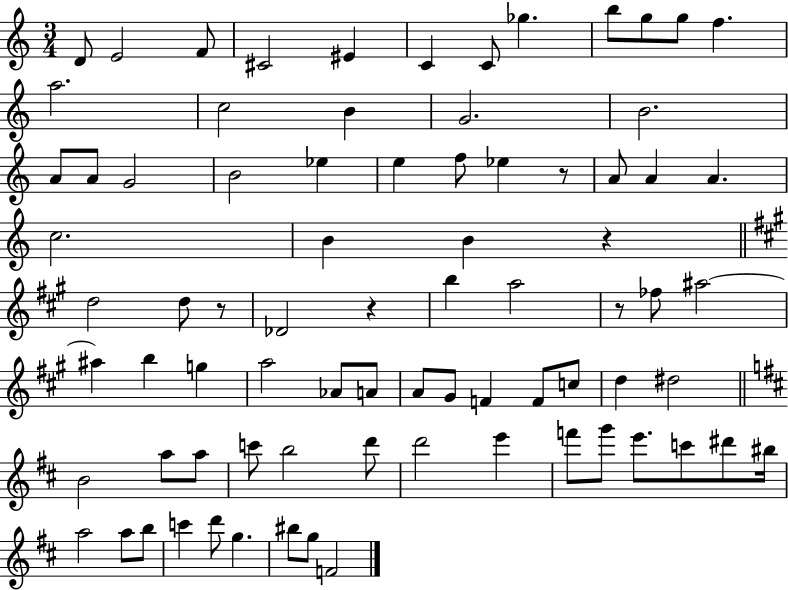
{
  \clef treble
  \numericTimeSignature
  \time 3/4
  \key c \major
  d'8 e'2 f'8 | cis'2 eis'4 | c'4 c'8 ges''4. | b''8 g''8 g''8 f''4. | \break a''2. | c''2 b'4 | g'2. | b'2. | \break a'8 a'8 g'2 | b'2 ees''4 | e''4 f''8 ees''4 r8 | a'8 a'4 a'4. | \break c''2. | b'4 b'4 r4 | \bar "||" \break \key a \major d''2 d''8 r8 | des'2 r4 | b''4 a''2 | r8 fes''8 ais''2~ | \break ais''4 b''4 g''4 | a''2 aes'8 a'8 | a'8 gis'8 f'4 f'8 c''8 | d''4 dis''2 | \break \bar "||" \break \key b \minor b'2 a''8 a''8 | c'''8 b''2 d'''8 | d'''2 e'''4 | f'''8 g'''8 e'''8. c'''8 dis'''8 bis''16 | \break a''2 a''8 b''8 | c'''4 d'''8 g''4. | bis''8 g''8 f'2 | \bar "|."
}